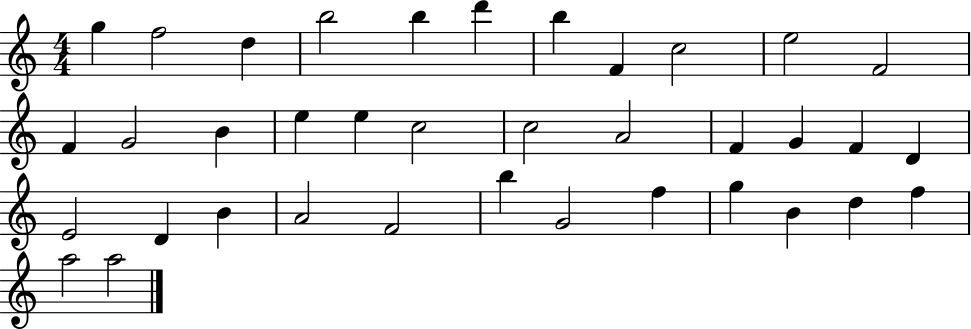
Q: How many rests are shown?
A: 0